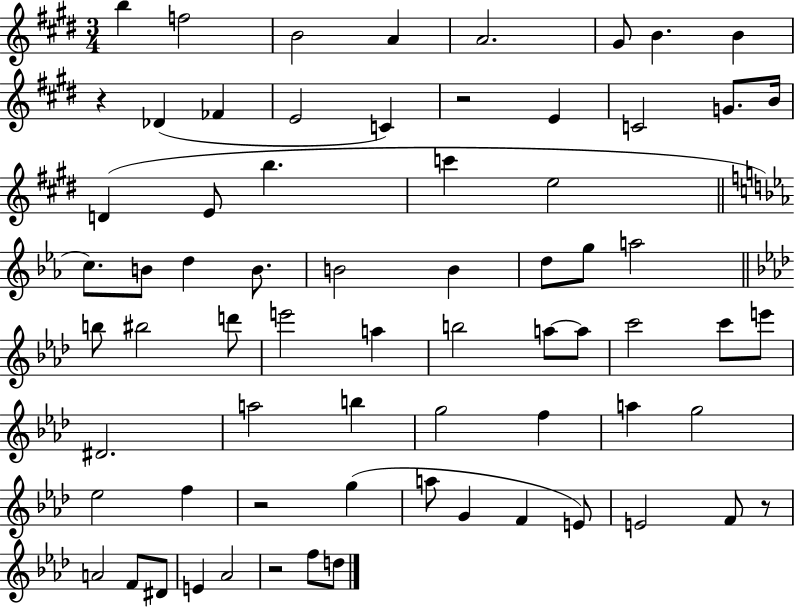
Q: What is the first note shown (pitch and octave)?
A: B5